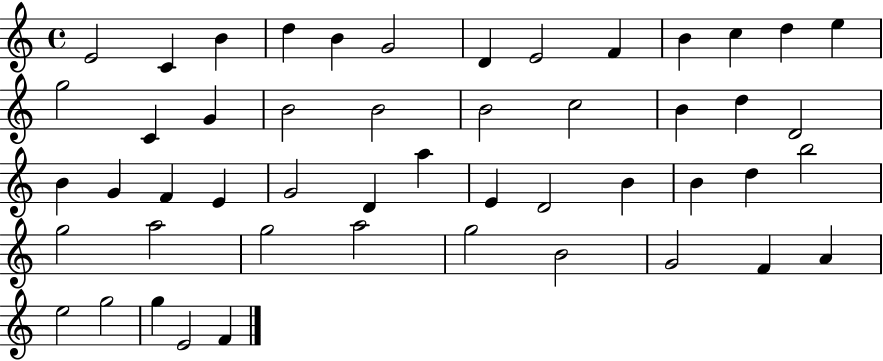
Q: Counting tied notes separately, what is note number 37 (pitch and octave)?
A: G5